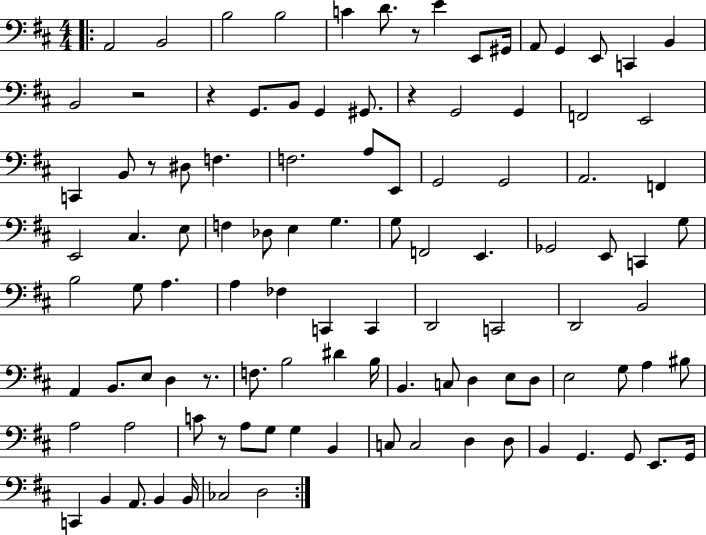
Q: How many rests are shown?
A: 7